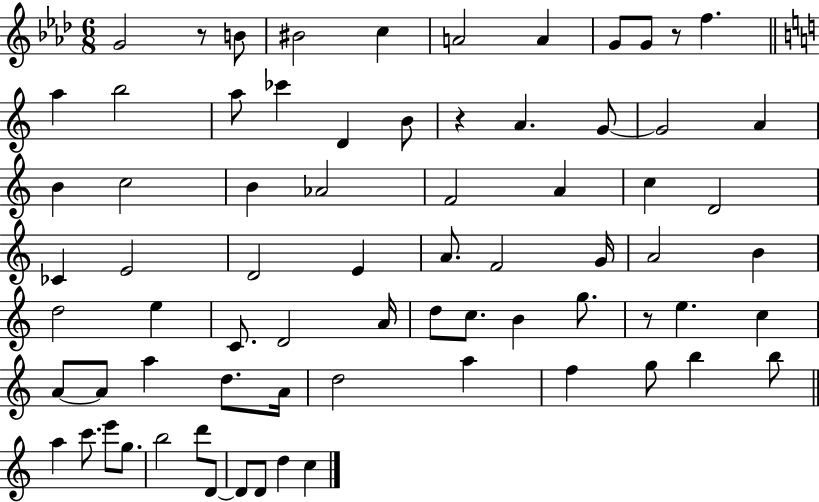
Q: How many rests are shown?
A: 4